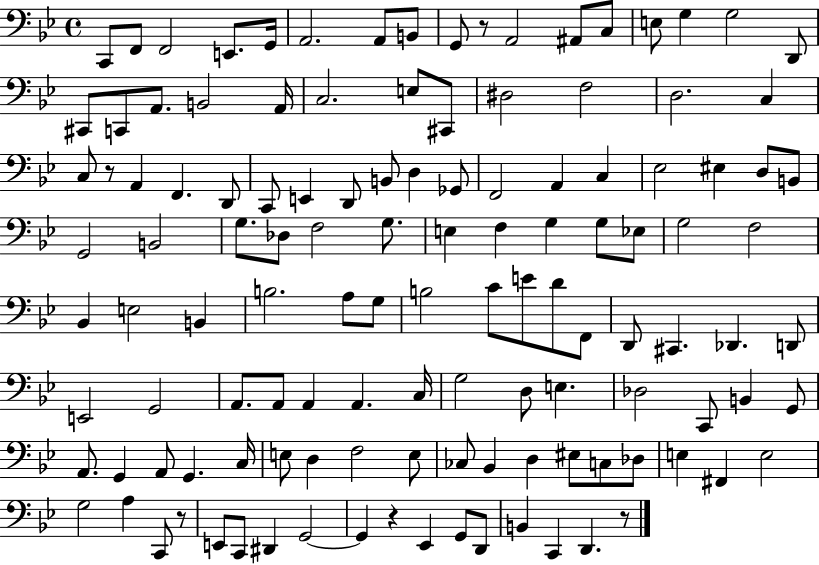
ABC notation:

X:1
T:
M:C
L:1/8
K:Bb clef=bass
C,, F,, F,,4 =E,,3/2 G,,/2 | A,,6 A,, =B,, | G,, z A,,4 ^A,, C, | =E, G,2 G,4 D,, |
^C,, =C,, A,,3/2 =B,,4 A,,/2 | C,6 =E, ^C,, | ^D,4 F,4 | D,6 C,2 |
C, z A,,2 F,,3 D,, | C,, =E,,2 D,, =B,, D,2 _G,, | F,,4 A,,2 C,2 | E,4 ^E,2 D, =B,, |
G,,4 =B,,4 | G,3/2 _D, F,4 G,3/2 | =E,2 F,2 G,2 G, _E, | G,4 F,4 |
B,,2 =E,4 =B,,2 | =B,6 A, G, | =B,4 C =E D F,, | D,, ^C,,3 _D,,3 =D,, |
=E,,4 G,,4 | A,,3/2 A,, A,,2 A,,3 C,/2 | G,4 D, =E,3 | _D,4 C,, =B,,2 G,, |
A,,3/2 G,,2 A,, G,,3 C,/2 | =E, D,2 F,4 =E, | _C, B,,2 D,2 ^E, =C, _D, | =E,2 ^F,,2 =E,4 |
G,4 A,2 C,, z | =E,, C,, ^D,,2 G,,4- | G,,2 z2 E,,2 G,, D,, | =B,,2 C,,2 D,,3 z |]